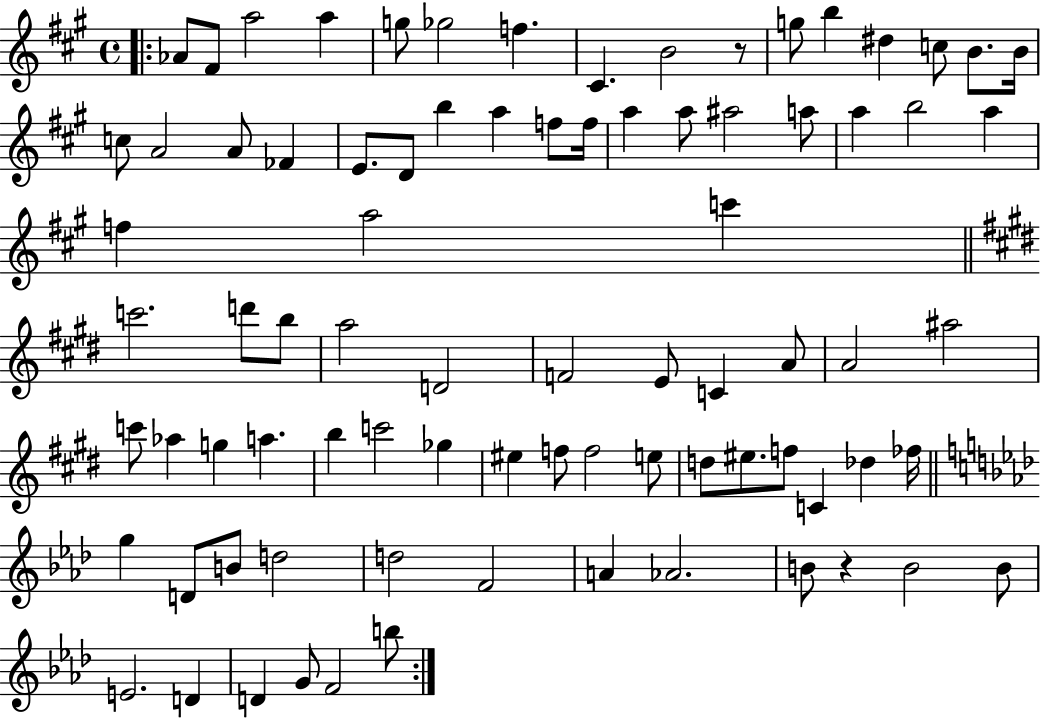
{
  \clef treble
  \time 4/4
  \defaultTimeSignature
  \key a \major
  \repeat volta 2 { \bar ".|:" aes'8 fis'8 a''2 a''4 | g''8 ges''2 f''4. | cis'4. b'2 r8 | g''8 b''4 dis''4 c''8 b'8. b'16 | \break c''8 a'2 a'8 fes'4 | e'8. d'8 b''4 a''4 f''8 f''16 | a''4 a''8 ais''2 a''8 | a''4 b''2 a''4 | \break f''4 a''2 c'''4 | \bar "||" \break \key e \major c'''2. d'''8 b''8 | a''2 d'2 | f'2 e'8 c'4 a'8 | a'2 ais''2 | \break c'''8 aes''4 g''4 a''4. | b''4 c'''2 ges''4 | eis''4 f''8 f''2 e''8 | d''8 eis''8. f''8 c'4 des''4 fes''16 | \break \bar "||" \break \key aes \major g''4 d'8 b'8 d''2 | d''2 f'2 | a'4 aes'2. | b'8 r4 b'2 b'8 | \break e'2. d'4 | d'4 g'8 f'2 b''8 | }
}